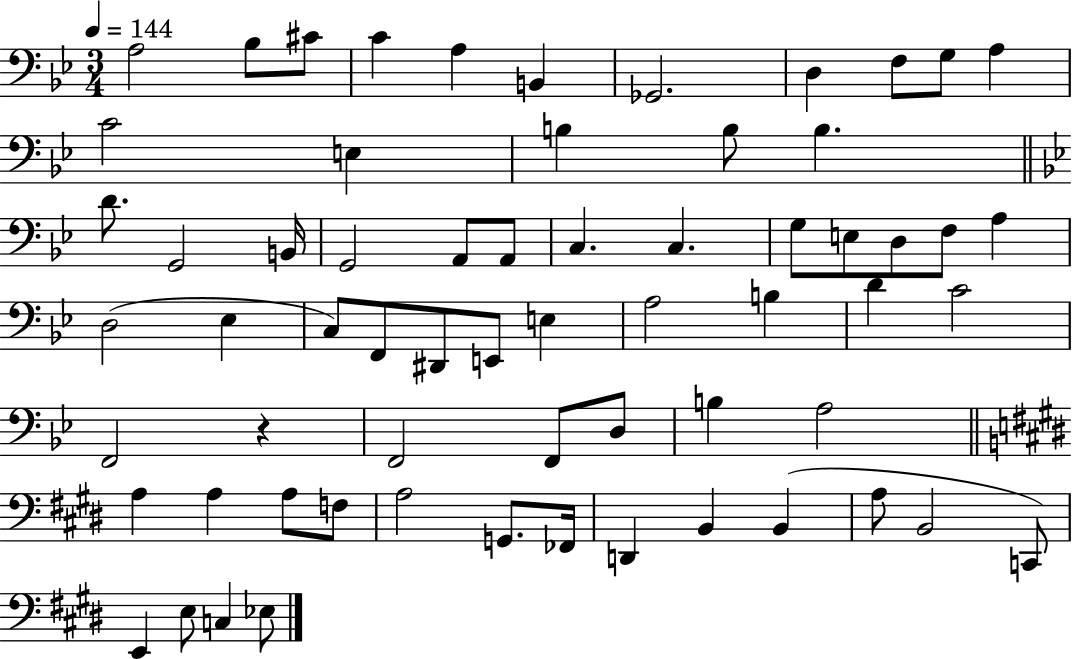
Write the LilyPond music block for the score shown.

{
  \clef bass
  \numericTimeSignature
  \time 3/4
  \key bes \major
  \tempo 4 = 144
  a2 bes8 cis'8 | c'4 a4 b,4 | ges,2. | d4 f8 g8 a4 | \break c'2 e4 | b4 b8 b4. | \bar "||" \break \key g \minor d'8. g,2 b,16 | g,2 a,8 a,8 | c4. c4. | g8 e8 d8 f8 a4 | \break d2( ees4 | c8) f,8 dis,8 e,8 e4 | a2 b4 | d'4 c'2 | \break f,2 r4 | f,2 f,8 d8 | b4 a2 | \bar "||" \break \key e \major a4 a4 a8 f8 | a2 g,8. fes,16 | d,4 b,4 b,4( | a8 b,2 c,8) | \break e,4 e8 c4 ees8 | \bar "|."
}